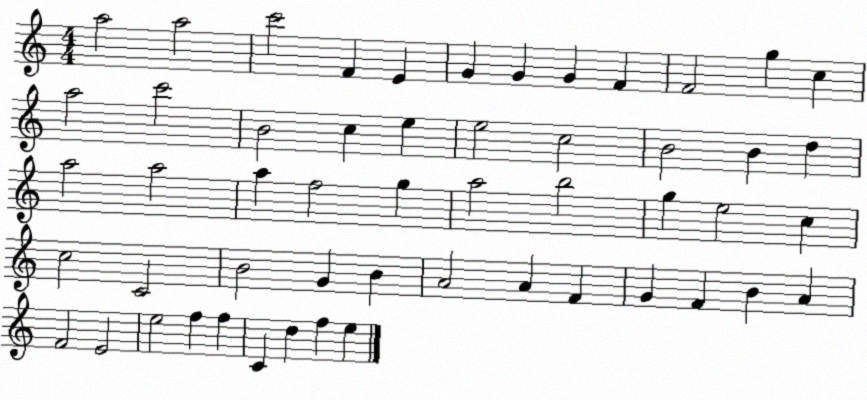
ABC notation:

X:1
T:
M:4/4
L:1/8
K:C
a4 a4 | c'4 F2 E2 | G2 G2 G2 F2 | F4 g2 c2 |
a4 c'4 | B4 c2 e2 | e4 c4 | B4 B2 d2 |
a4 a4 | a2 f4 g2 | a4 b4 | g2 e4 c2 |
c4 C4 | B4 G2 B2 | A4 A2 F2 | G2 F2 B2 A2 |
F4 E4 | e4 f2 f2 | C2 d2 f2 e2 |]